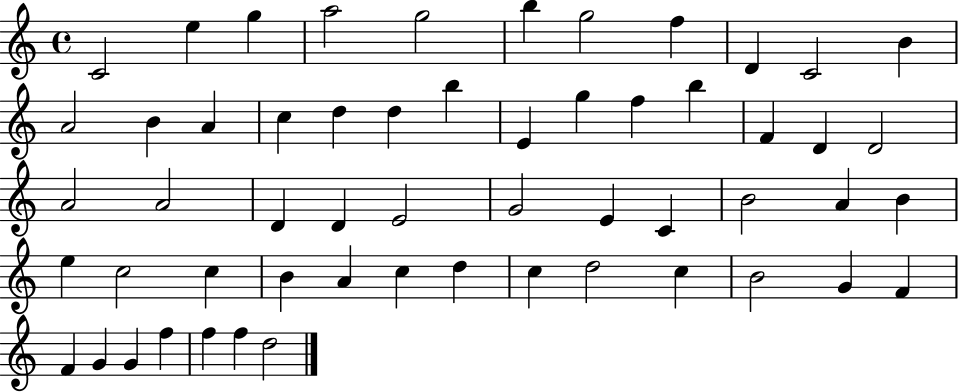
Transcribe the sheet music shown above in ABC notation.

X:1
T:
M:C
L:1/8
K:C
C4 e2 g2 | a4 g4 | b2 g4 f2 | D2 C4 B2 |
A4 B2 A2 | c2 d2 d2 b2 | E2 g2 f2 b2 | F2 D2 D4 |
A4 A4 | D2 D2 E4 | G4 E2 C2 | B4 A2 B2 |
e2 c4 c2 | B2 A2 c2 d2 | c2 d4 c2 | B4 G2 F2 |
F2 G2 G2 f2 | f2 f2 d4 |]